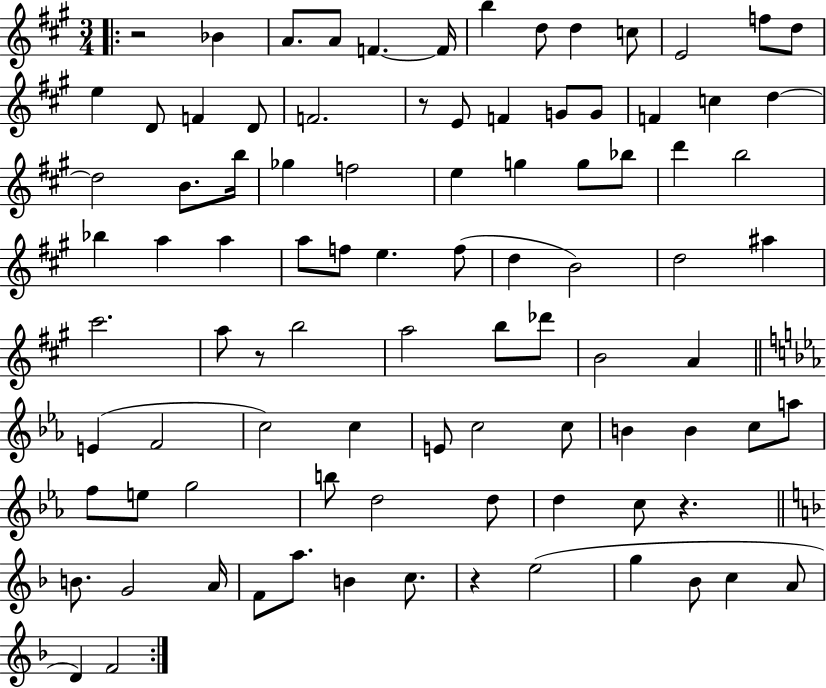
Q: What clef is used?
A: treble